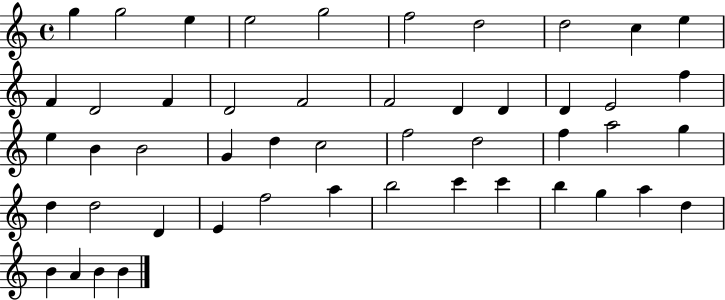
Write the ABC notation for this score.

X:1
T:
M:C
L:1/8
K:C
g2 g4 e2 | e4 g4 | f4 d4 | d4 c2 e2 |
F2 D4 F2 | D4 F4 | F4 D2 D2 | D2 E4 f2 |
e2 B2 B4 | G2 d2 c4 | f4 d4 | f2 a4 g2 |
d2 d4 D2 | E2 f4 a2 | b4 c'2 c'2 | b2 g2 a2 d2 |
B2 A2 B2 B2 |]